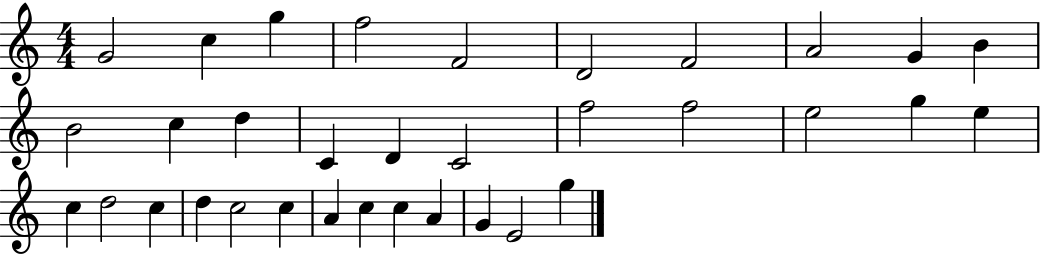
X:1
T:
M:4/4
L:1/8
K:C
G4 c2 g2 | f4 F4 | D4 F4 | A4 G2 B2 |
B4 c2 d2 | C2 D2 C4 | f4 f4 | e4 g2 e2 |
c2 d4 c2 | d2 c4 c2 | A2 c2 c2 A2 | G2 E4 g2 |]